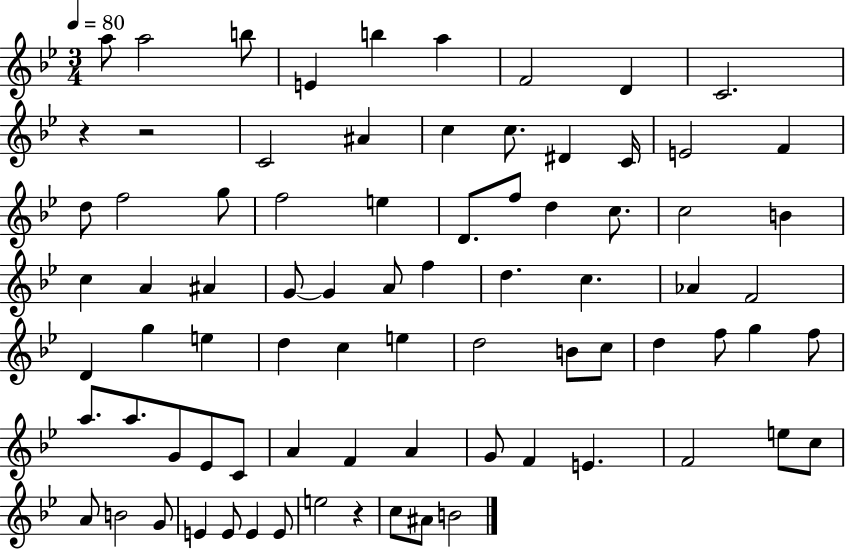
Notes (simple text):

A5/e A5/h B5/e E4/q B5/q A5/q F4/h D4/q C4/h. R/q R/h C4/h A#4/q C5/q C5/e. D#4/q C4/s E4/h F4/q D5/e F5/h G5/e F5/h E5/q D4/e. F5/e D5/q C5/e. C5/h B4/q C5/q A4/q A#4/q G4/e G4/q A4/e F5/q D5/q. C5/q. Ab4/q F4/h D4/q G5/q E5/q D5/q C5/q E5/q D5/h B4/e C5/e D5/q F5/e G5/q F5/e A5/e. A5/e. G4/e Eb4/e C4/e A4/q F4/q A4/q G4/e F4/q E4/q. F4/h E5/e C5/e A4/e B4/h G4/e E4/q E4/e E4/q E4/e E5/h R/q C5/e A#4/e B4/h